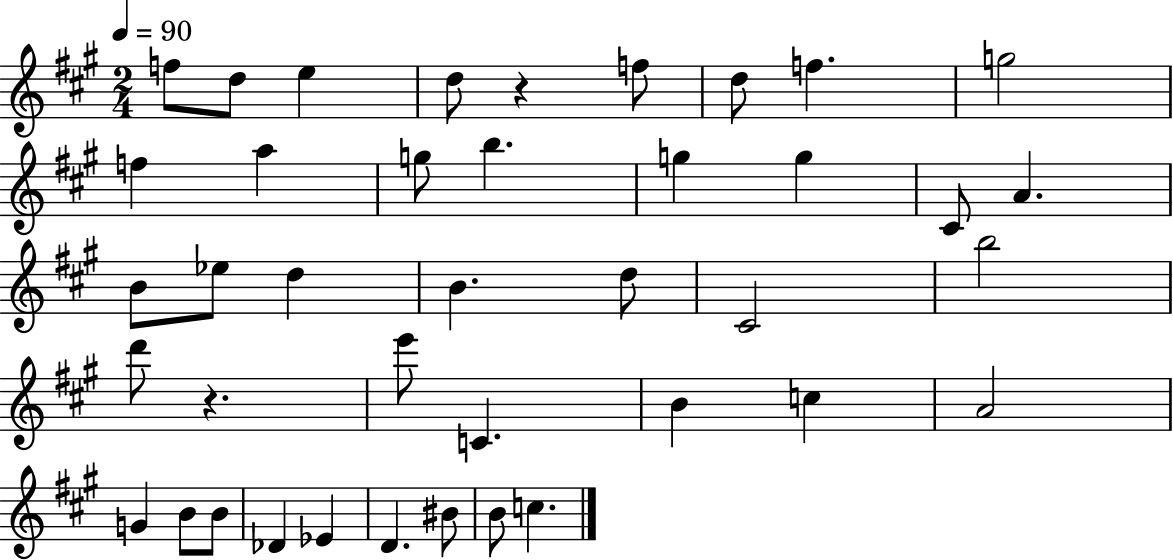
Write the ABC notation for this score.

X:1
T:
M:2/4
L:1/8
Q:1/4=90
K:A
=f d e2 | d z2 =f | d =f3 | =g4 |
=f2 a2 | =g b3 | =g2 =g2 | C A3 |
B _e d2 | B3 d | C4 | b4 |
d' z3 | e' =C3 | B2 =c2 | A4 |
=G2 B B | _D2 _E2 | D3 ^B | B =c3 |]